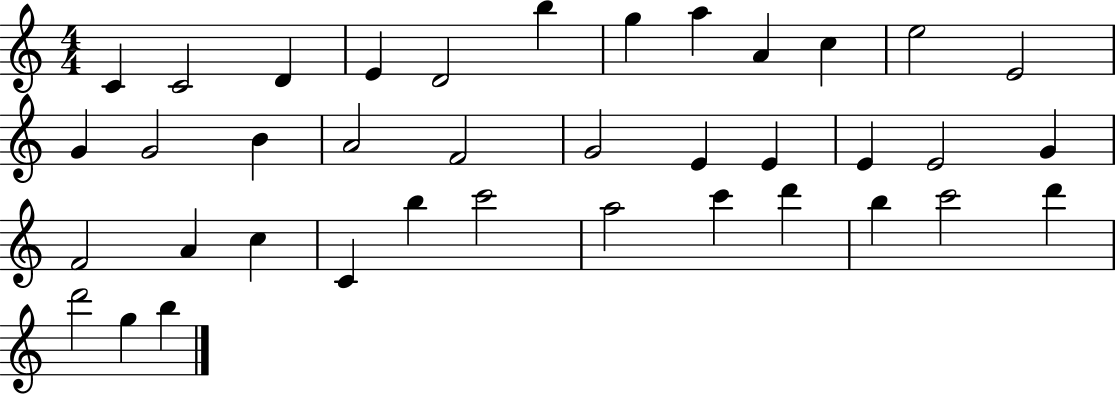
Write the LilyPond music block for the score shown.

{
  \clef treble
  \numericTimeSignature
  \time 4/4
  \key c \major
  c'4 c'2 d'4 | e'4 d'2 b''4 | g''4 a''4 a'4 c''4 | e''2 e'2 | \break g'4 g'2 b'4 | a'2 f'2 | g'2 e'4 e'4 | e'4 e'2 g'4 | \break f'2 a'4 c''4 | c'4 b''4 c'''2 | a''2 c'''4 d'''4 | b''4 c'''2 d'''4 | \break d'''2 g''4 b''4 | \bar "|."
}